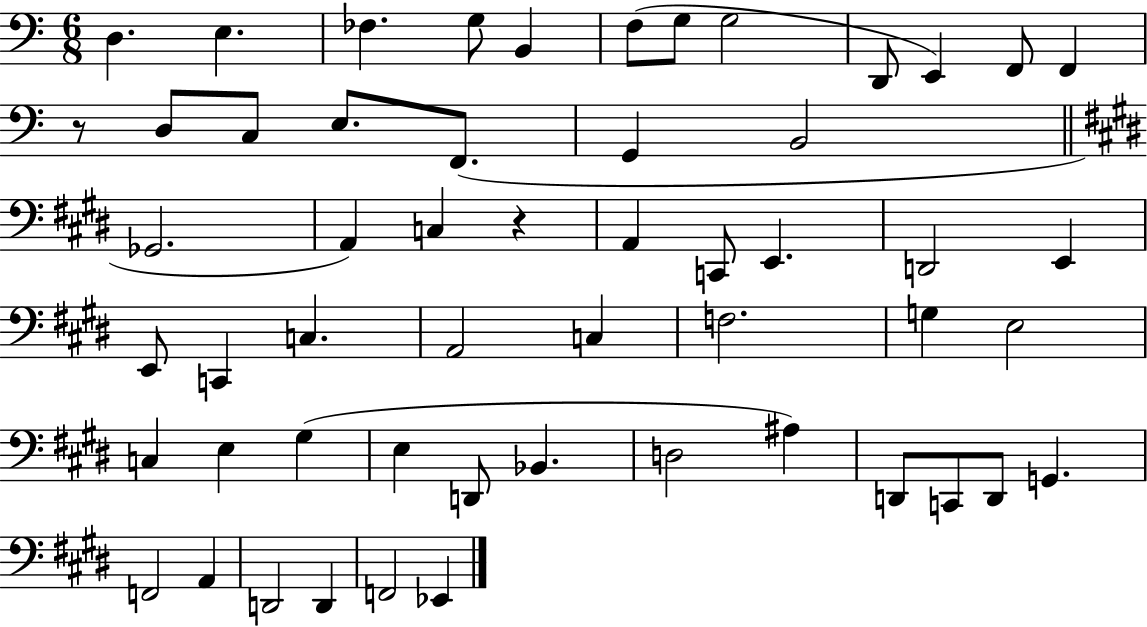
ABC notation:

X:1
T:
M:6/8
L:1/8
K:C clef=bass
D,3 E,3 | _F,3 G, B,,2 | (F, G, G,4 | D,, E,,2) F,, F,,2 |
z D, C, E,3/2 (F,,3/2 | G,,2 B,,4 ||
K:E clef=bass
_G,,6 | A,,2) =C,2 z2 | A,,2 =C,, E,,3 | =D,,4 E,,2 |
E,, =C,,2 =C,3 | A,,4 =C,2 | =F,6 | =G,2 E,4 |
=C,2 E,2 (G,2 | E,2 =D,, _B,,3 | =D,4 ^A,2) | =D,, =C,, =D,, =G,,3 |
=F,,4 A,,2 | =D,,4 =D,,2 | =F,,4 _E,,2 |]